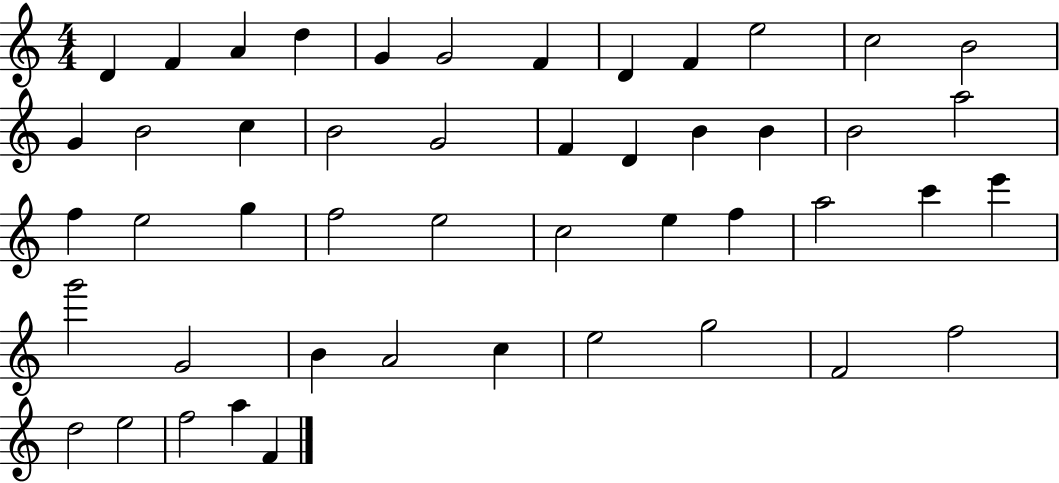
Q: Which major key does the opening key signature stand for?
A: C major